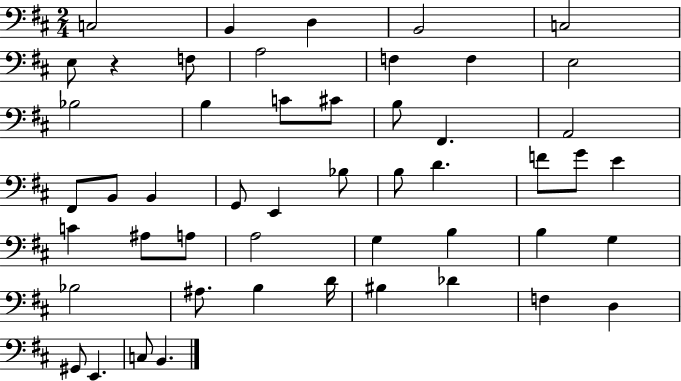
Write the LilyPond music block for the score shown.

{
  \clef bass
  \numericTimeSignature
  \time 2/4
  \key d \major
  c2 | b,4 d4 | b,2 | c2 | \break e8 r4 f8 | a2 | f4 f4 | e2 | \break bes2 | b4 c'8 cis'8 | b8 fis,4. | a,2 | \break fis,8 b,8 b,4 | g,8 e,4 bes8 | b8 d'4. | f'8 g'8 e'4 | \break c'4 ais8 a8 | a2 | g4 b4 | b4 g4 | \break bes2 | ais8. b4 d'16 | bis4 des'4 | f4 d4 | \break gis,8 e,4. | c8 b,4. | \bar "|."
}